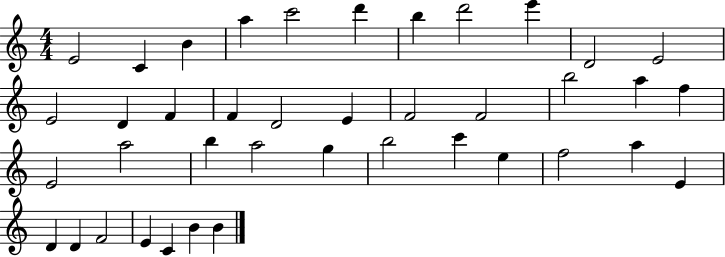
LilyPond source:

{
  \clef treble
  \numericTimeSignature
  \time 4/4
  \key c \major
  e'2 c'4 b'4 | a''4 c'''2 d'''4 | b''4 d'''2 e'''4 | d'2 e'2 | \break e'2 d'4 f'4 | f'4 d'2 e'4 | f'2 f'2 | b''2 a''4 f''4 | \break e'2 a''2 | b''4 a''2 g''4 | b''2 c'''4 e''4 | f''2 a''4 e'4 | \break d'4 d'4 f'2 | e'4 c'4 b'4 b'4 | \bar "|."
}